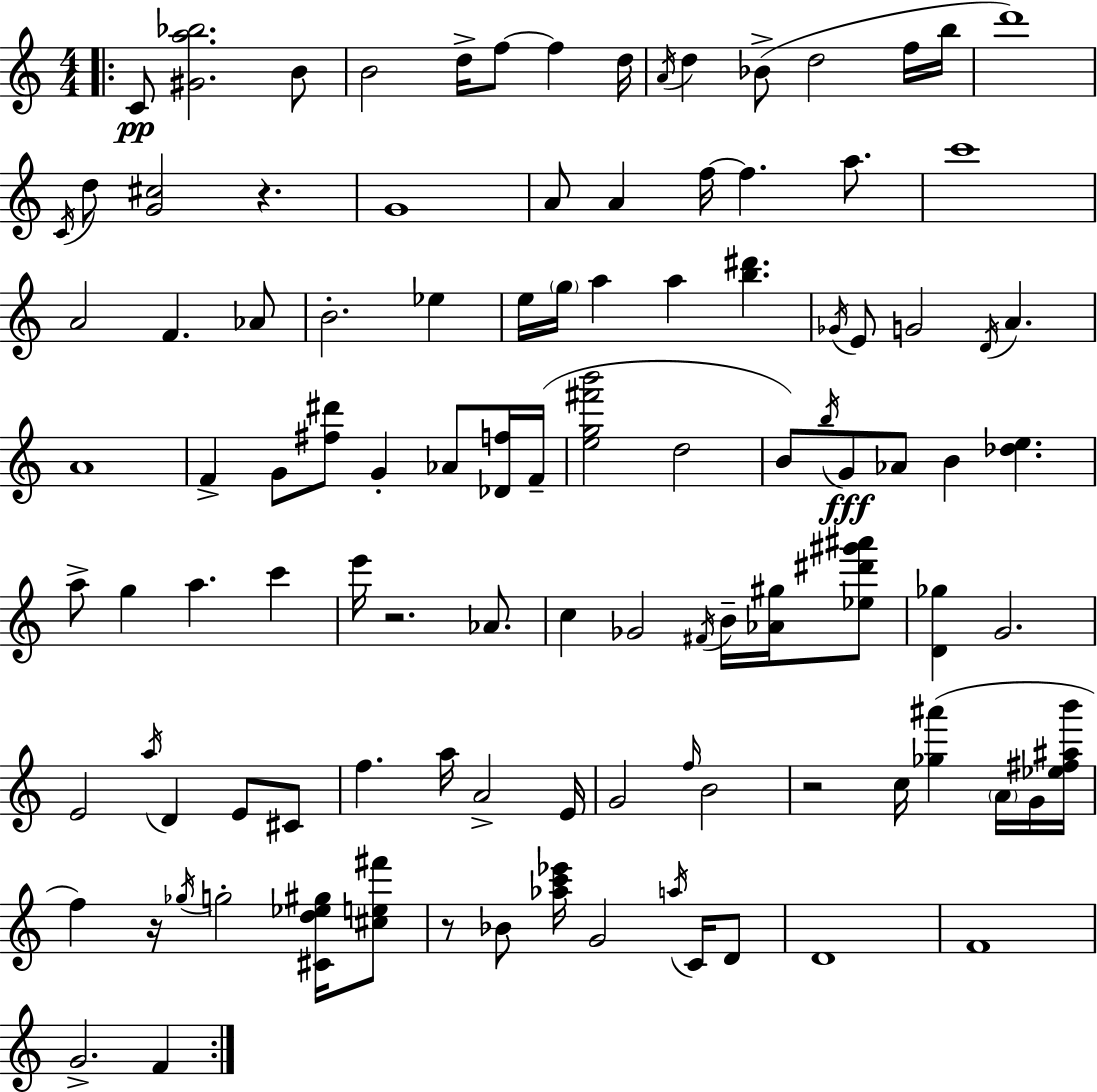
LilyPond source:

{
  \clef treble
  \numericTimeSignature
  \time 4/4
  \key c \major
  \repeat volta 2 { \bar ".|:" c'8\pp <gis' a'' bes''>2. b'8 | b'2 d''16-> f''8~ f''4 d''16 | \acciaccatura { a'16 } d''4 bes'8->( d''2 f''16 b''16 | d'''1) | \break \acciaccatura { c'16 } d''8 <g' cis''>2 r4. | g'1 | a'8 a'4 f''16~ f''4. a''8. | c'''1 | \break a'2 f'4. aes'8 | b'2.-. ees''4 | e''16 \parenthesize g''16 a''4 a''4 <b'' dis'''>4. | \acciaccatura { ges'16 } e'8 g'2 \acciaccatura { d'16 } a'4. | \break a'1 | f'4-> g'8 <fis'' dis'''>8 g'4-. aes'8 <des' f''>16 f'16--( | <e'' g'' fis''' b'''>2 d''2 | b'8) \acciaccatura { b''16 } g'8\fff aes'8 b'4 <des'' e''>4. | \break a''8-> g''4 a''4. c'''4 | e'''16 r2. aes'8. | c''4 ges'2 \acciaccatura { fis'16 } b'16-- <aes' gis''>16 <ees'' dis''' gis''' ais'''>8 | <d' ges''>4 g'2. | \break e'2 \acciaccatura { a''16 } d'4 e'8 cis'8 | f''4. a''16 a'2-> e'16 | g'2 \grace { f''16 } b'2 | r2 c''16 <ges'' ais'''>4( \parenthesize a'16 g'16 <ees'' fis'' ais'' b'''>16 | \break f''4) r16 \acciaccatura { ges''16 } g''2-. <cis' d'' ees'' gis''>16 <cis'' e'' fis'''>8 | r8 bes'8 <aes'' c''' ees'''>16 g'2 \acciaccatura { a''16 } c'16 d'8 | d'1 | f'1 | \break g'2.-> f'4 | }
}